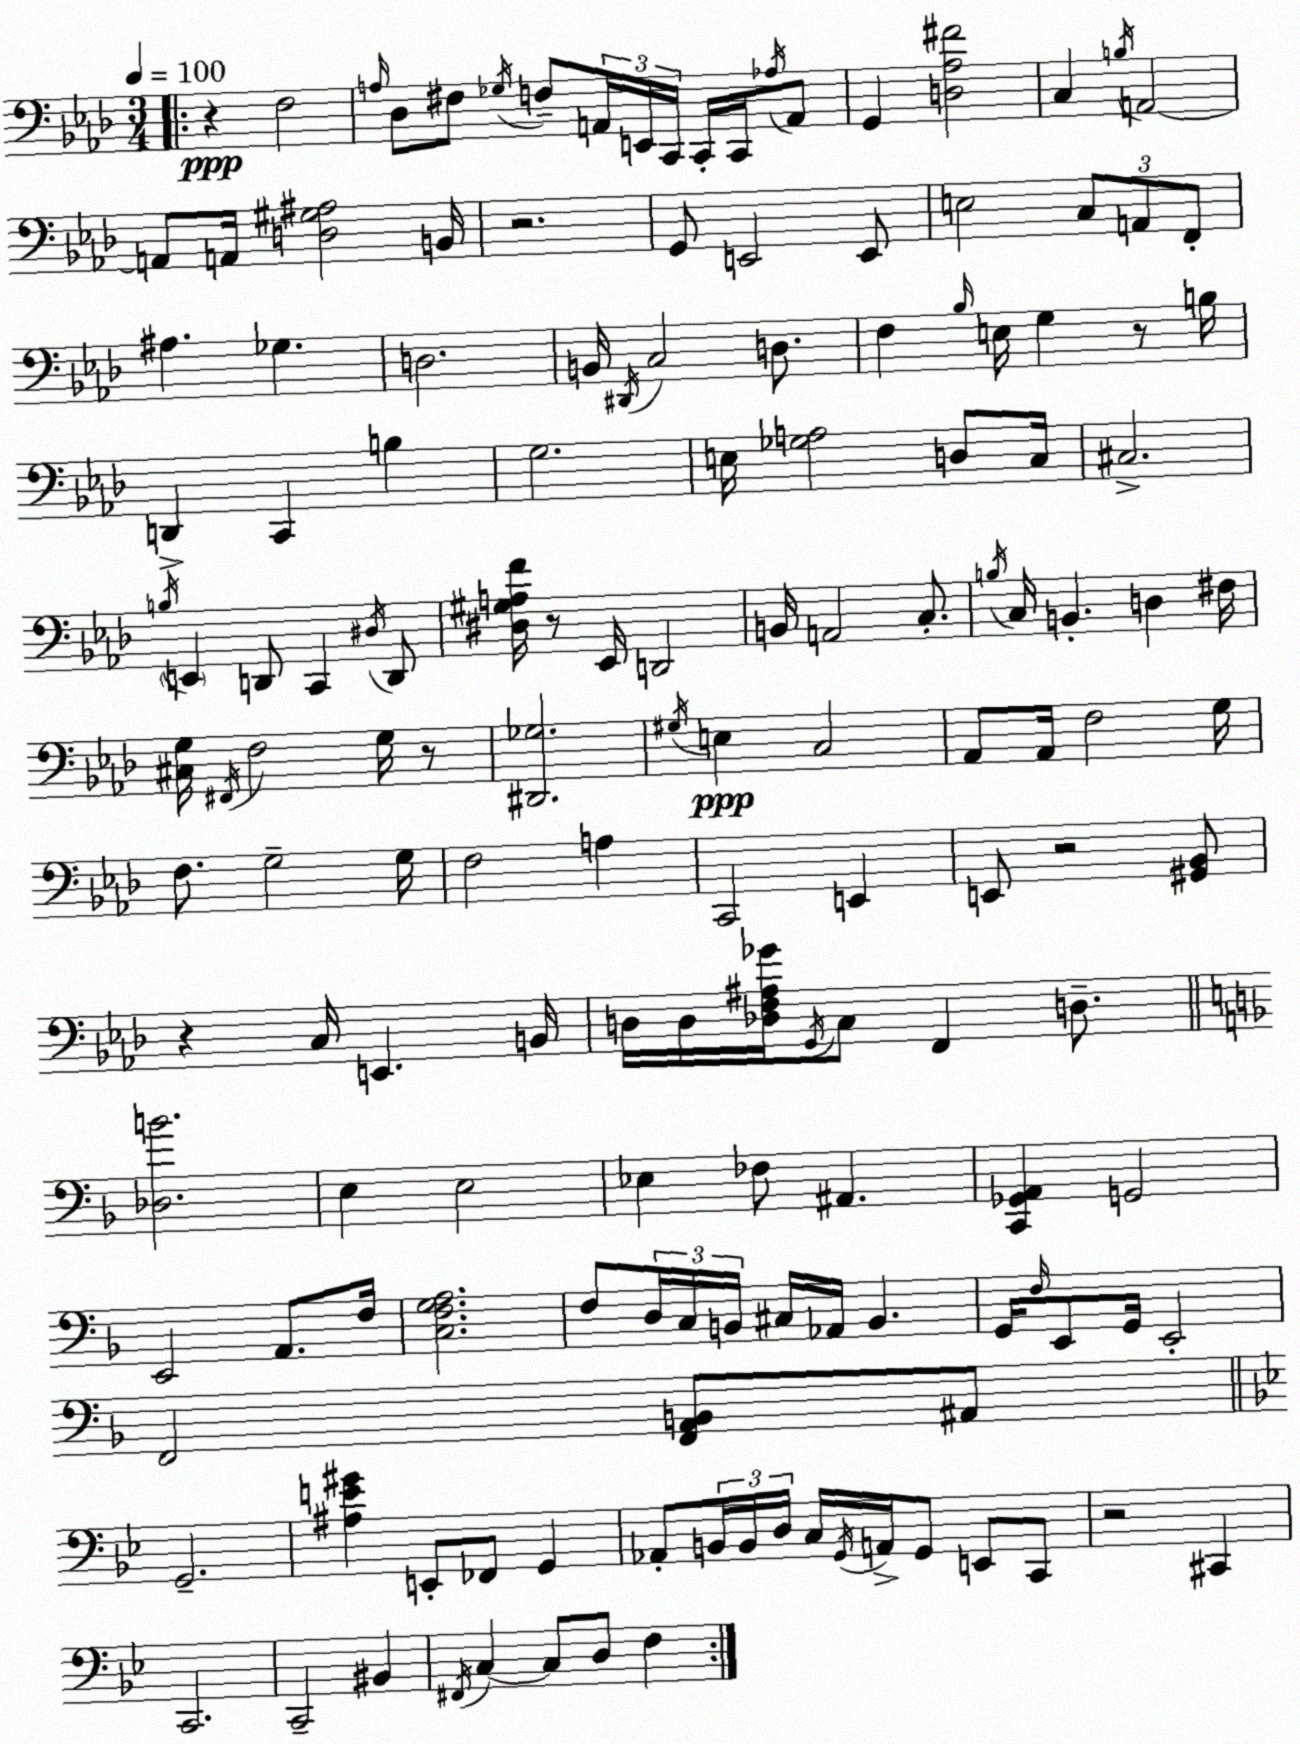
X:1
T:
M:3/4
L:1/8
Q:1/4=100
K:Ab clef=bass
|: !ppp!z2 F,4 | {=A,/2} D, ^F, {/_G,/2} !tenuto!=F, (3=A,,/2 =E,,/2 C,,/2 .C,,/2 C,,/2 {/_A,/2} =A,, | G,,2 [=D,A,^F]4 | C,2 {/=B,/2} =A,,4- |
=A,, =A,,/2 [=D,^G,^A,]4 =B,,/2 | z6 | G,, =E,,4 =E,, | =E,4 (3C, =A,, .F,, |
^A,3 _G,3 | =D,6 | =B,,/2 {/^D,,/2} C,4 =D,3/2 | F,2 {B,/2} =E,/2 G,2 z =B,/2 |
!accent!=D,,2 C,,2 =B,2 | G,6 | =E,/2 [_G,=A,]4 =D, C,/2 | !accent!^C,6 |
{/=B,/2} =E,,2 =D,, C,,2 {/^D,/2} =D,, | [^D,^G,=A,F]/2 z E,,/2 =D,,4 | =B,,/2 =A,,4 .C,3/2 | {/=B,/2} C,/2 .=B,,3 =D,2 ^F,/2 |
[^C,G,]/2 {/^F,,/2} =F,4 G,/2 z | [^D,,_G,]6 | {/^G,/2} !ppp!=E,2 C,4 | A,, A,,/2 F,4 G,/2 |
F,3/2 !tenuto!G,4 G,/2 | F,4 =A,2 | C,,4 =E,,2 | =E,, z4 [^G,,B,,] |
z2 C,/2 =E,,3 =B,,/2 | =D,/2 =D,/2 [_D,F,^A,_G]/2 {/=G,,/2} C, F,,2 !tenuto!=D,3/2 ||
K:F clef=bass
[_D,=B]6 | E,2 E,4 | _E,2 _F, ^A,,3 | [C,,_G,,A,,]2 =G,,4 |
E,,4 A,,3/2 F,/2 | [C,F,G,A,]6 | F, (3D,/2 C,/2 =B,,/2 ^C,/2 _A,,/2 =B,,3 | G,,/2 {F,/2} E,, G,,/2 .E,,4 |
F,,4 [F,,A,,=B,,] ^A,, ||
K:Bb clef=bass
!tenuto!G,,6 | [^A,=E^G]2 .=E,, _F,, =G,,2 | ._A,, (3=B,,/2 =B,,/2 D,/2 C,/2 {/G,,/2} !accent!=A,,/2 G,, =E,, C,, | z4 ^C,,2 |
C,,6 | !tenuto!C,,4 ^B,,2 | {/^F,,/2} C,2- C, D, =F,2 :|